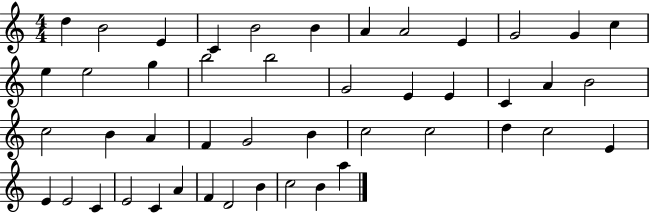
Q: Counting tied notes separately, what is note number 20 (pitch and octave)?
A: E4